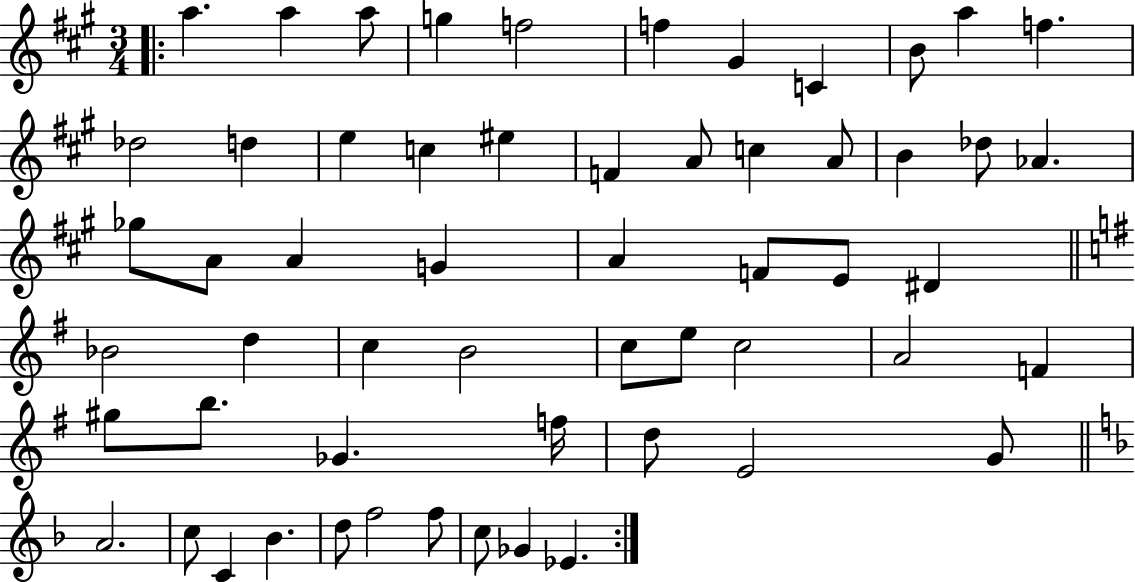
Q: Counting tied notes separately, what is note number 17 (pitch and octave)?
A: F4